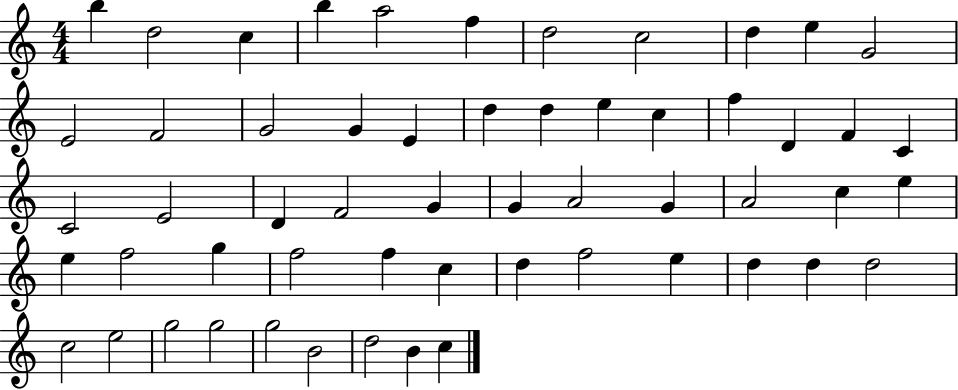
{
  \clef treble
  \numericTimeSignature
  \time 4/4
  \key c \major
  b''4 d''2 c''4 | b''4 a''2 f''4 | d''2 c''2 | d''4 e''4 g'2 | \break e'2 f'2 | g'2 g'4 e'4 | d''4 d''4 e''4 c''4 | f''4 d'4 f'4 c'4 | \break c'2 e'2 | d'4 f'2 g'4 | g'4 a'2 g'4 | a'2 c''4 e''4 | \break e''4 f''2 g''4 | f''2 f''4 c''4 | d''4 f''2 e''4 | d''4 d''4 d''2 | \break c''2 e''2 | g''2 g''2 | g''2 b'2 | d''2 b'4 c''4 | \break \bar "|."
}